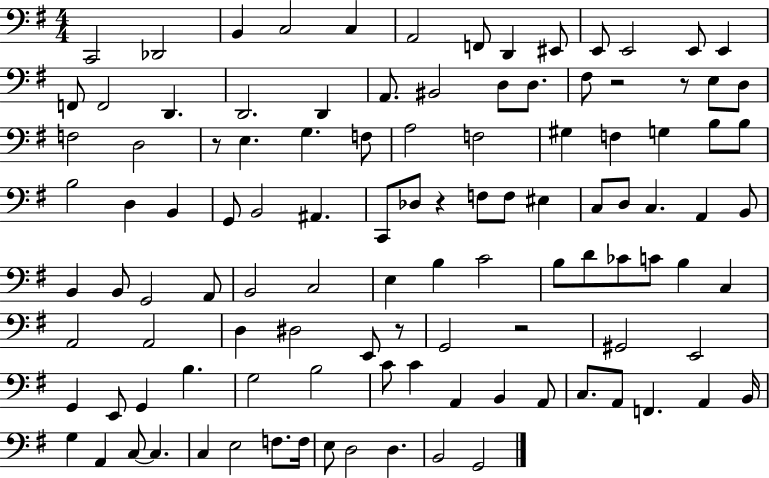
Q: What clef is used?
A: bass